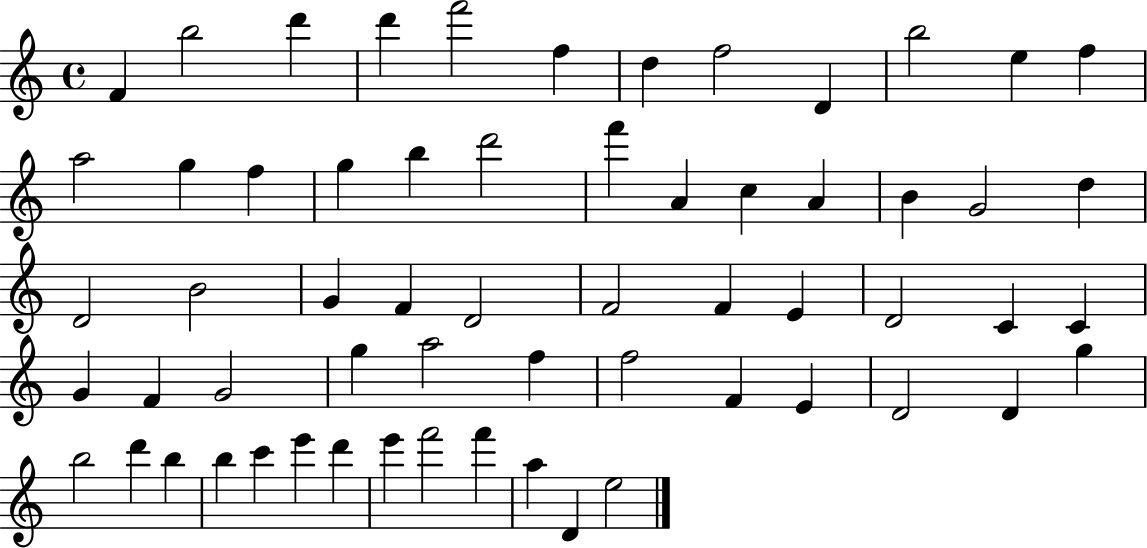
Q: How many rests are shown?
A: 0